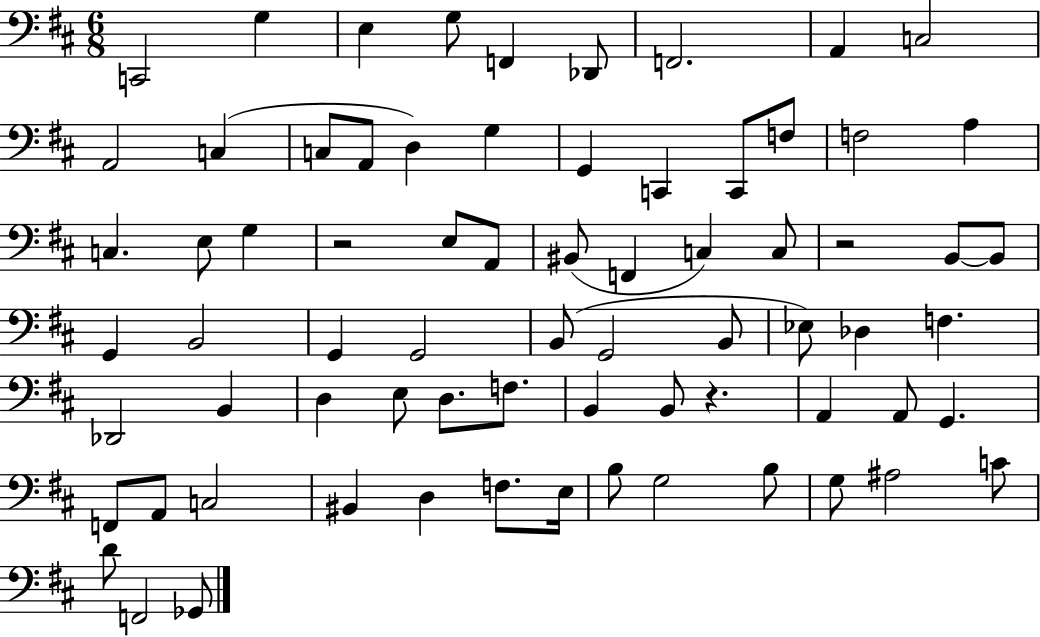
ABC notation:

X:1
T:
M:6/8
L:1/8
K:D clef=bass
=C,,4 G,2 | E,2 G, =F,,2 _D,, | =F,,6 | A,,2 =C,4 |
A,,4 (=C,2 | =C, A,, D,2) G,2 | G,,2 =C,,2 =C,, =F, | =F,4 A,2 |
=C,3 E, G,2 | z4 E, A,, | (^B,, =F,,2 =C,2) =C, | z4 B,,- B,, |
G,,2 B,,4 | G,,2 G,,4 | (B,, G,,4 B,, | _E,) _D,2 =F,3 |
_D,,4 B,,2 | D,2 E, D,3/2 =F,3/2 | B,,2 B,, z3 | A,,2 A,, G,,3 |
=F,, A,, =C,4 | ^B,,2 D,2 =F,3/2 E,/2 | B, G,4 B, | G, ^A,4 =C |
D =F,,4 _G,, |]